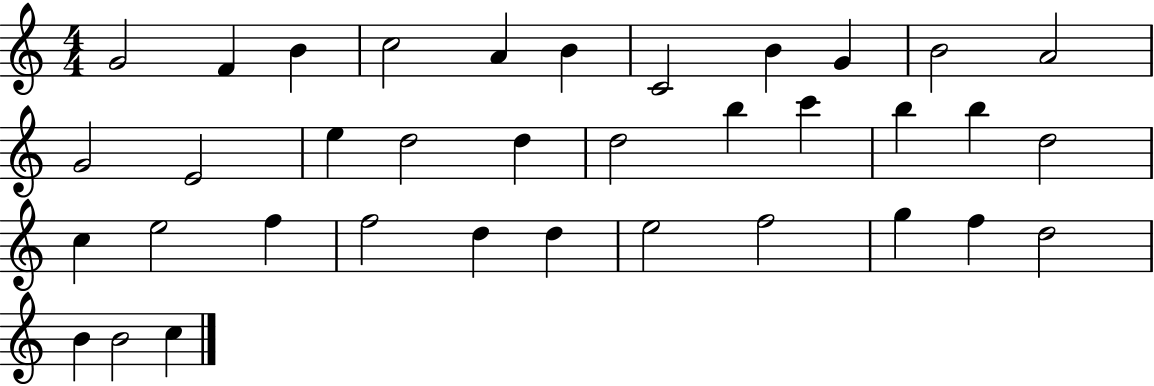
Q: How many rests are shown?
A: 0